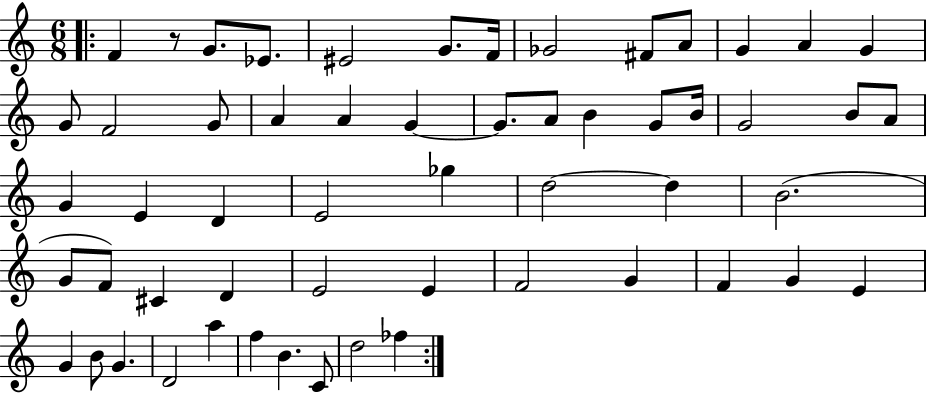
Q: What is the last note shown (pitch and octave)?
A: Fb5